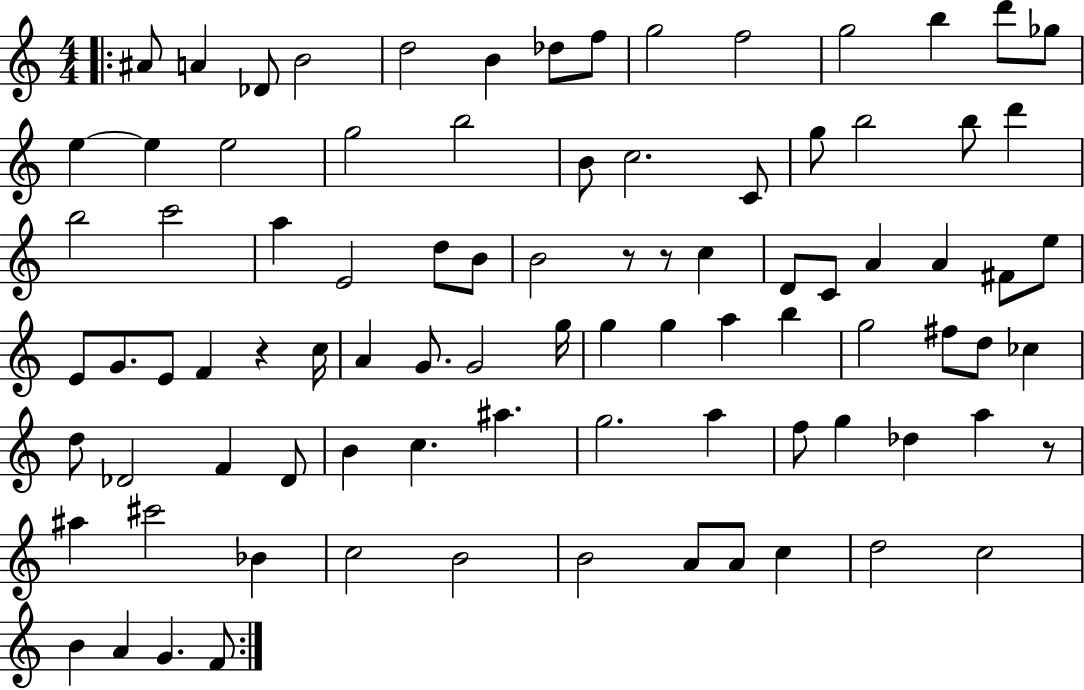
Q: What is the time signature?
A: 4/4